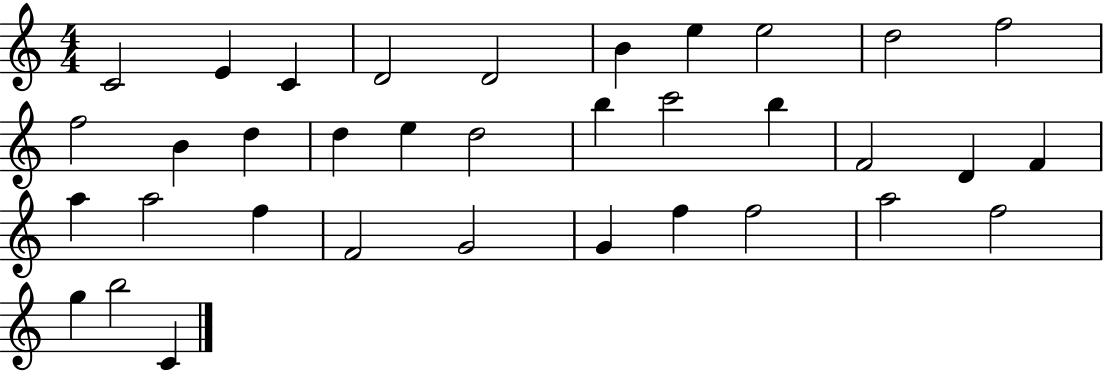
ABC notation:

X:1
T:
M:4/4
L:1/8
K:C
C4 E2 C2 | D4 D4 | B2 e2 e4 | d4 f4 |
f4 B2 d2 | d2 e2 d4 | b2 c'4 b2 | F4 D2 F2 |
a2 a4 f2 | F4 G4 | G2 f2 f4 | a4 f4 |
g2 b4 C2 |]